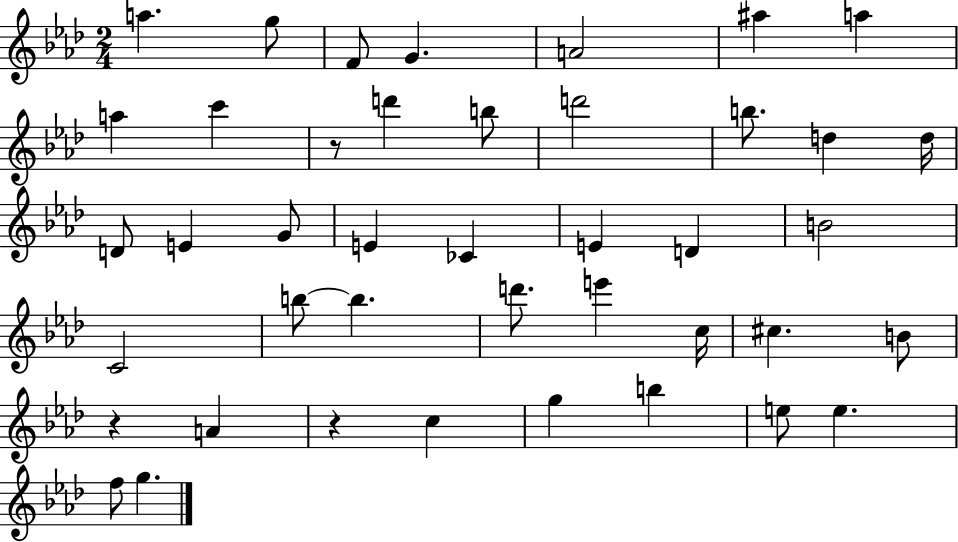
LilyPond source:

{
  \clef treble
  \numericTimeSignature
  \time 2/4
  \key aes \major
  a''4. g''8 | f'8 g'4. | a'2 | ais''4 a''4 | \break a''4 c'''4 | r8 d'''4 b''8 | d'''2 | b''8. d''4 d''16 | \break d'8 e'4 g'8 | e'4 ces'4 | e'4 d'4 | b'2 | \break c'2 | b''8~ b''4. | d'''8. e'''4 c''16 | cis''4. b'8 | \break r4 a'4 | r4 c''4 | g''4 b''4 | e''8 e''4. | \break f''8 g''4. | \bar "|."
}